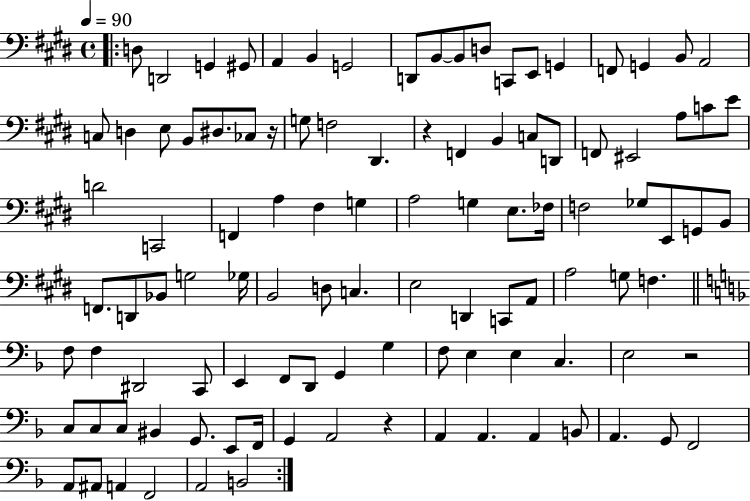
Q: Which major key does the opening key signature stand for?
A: E major